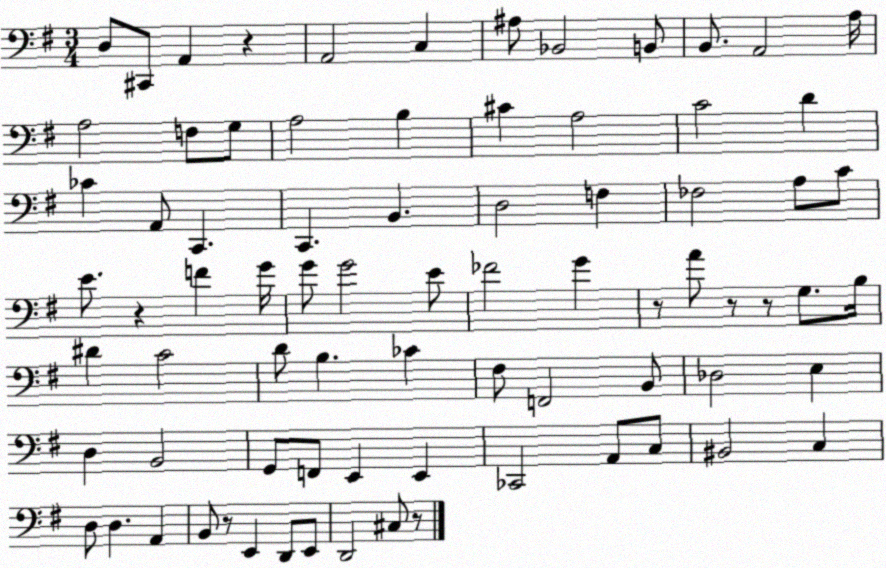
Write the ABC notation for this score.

X:1
T:
M:3/4
L:1/8
K:G clef=bass
D, ^C,, A,,2 z2 | A,,4 C,2 | ^A, _B,,4 =B,, | B,,3/2 A,,4 A,/2 |
A,4 =F, G, | A,4 B,2 | ^C2 A,4 | C4 D2 |
_C2 A,, =C,,3 | C,,3 B,,3 | D,4 =F,2 | _F,4 A, C |
E3/2 z2 =F2 G/2 | G G4 E | _F4 G2 | z A z z G,3/2 B,/2 |
^D2 C4 | D B,3 _C2 | F, =F,,4 B,, | _D,4 E,2 |
D,2 B,,4 | G,, =F,, E,,2 E,,2 | _C,,4 A,, =C, | ^B,,4 C,2 |
D, D,3 A,,2 | B,, z E,,2 D,, E,, | D,,4 ^C, z |]